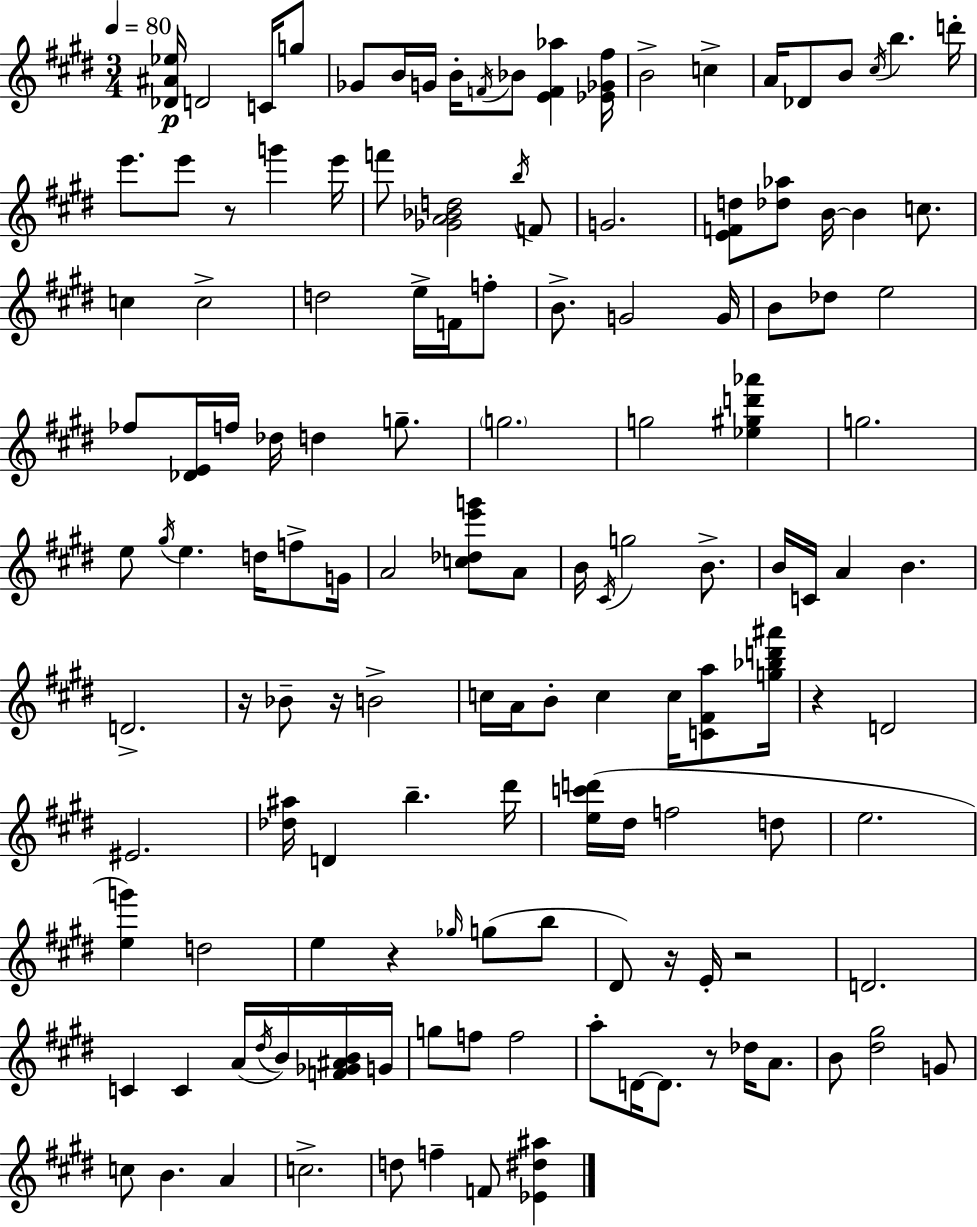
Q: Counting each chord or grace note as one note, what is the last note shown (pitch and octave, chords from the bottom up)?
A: [Eb4,D#5,A#5]